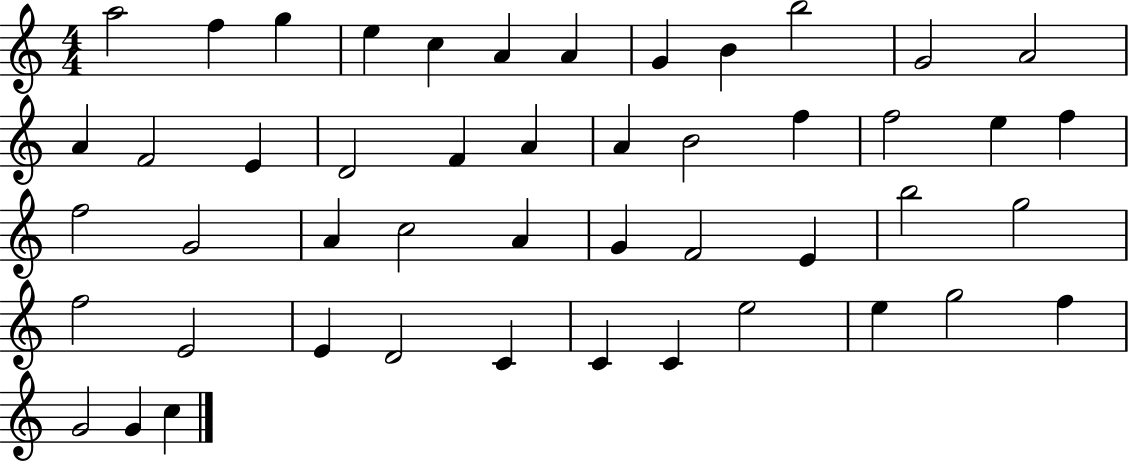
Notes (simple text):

A5/h F5/q G5/q E5/q C5/q A4/q A4/q G4/q B4/q B5/h G4/h A4/h A4/q F4/h E4/q D4/h F4/q A4/q A4/q B4/h F5/q F5/h E5/q F5/q F5/h G4/h A4/q C5/h A4/q G4/q F4/h E4/q B5/h G5/h F5/h E4/h E4/q D4/h C4/q C4/q C4/q E5/h E5/q G5/h F5/q G4/h G4/q C5/q